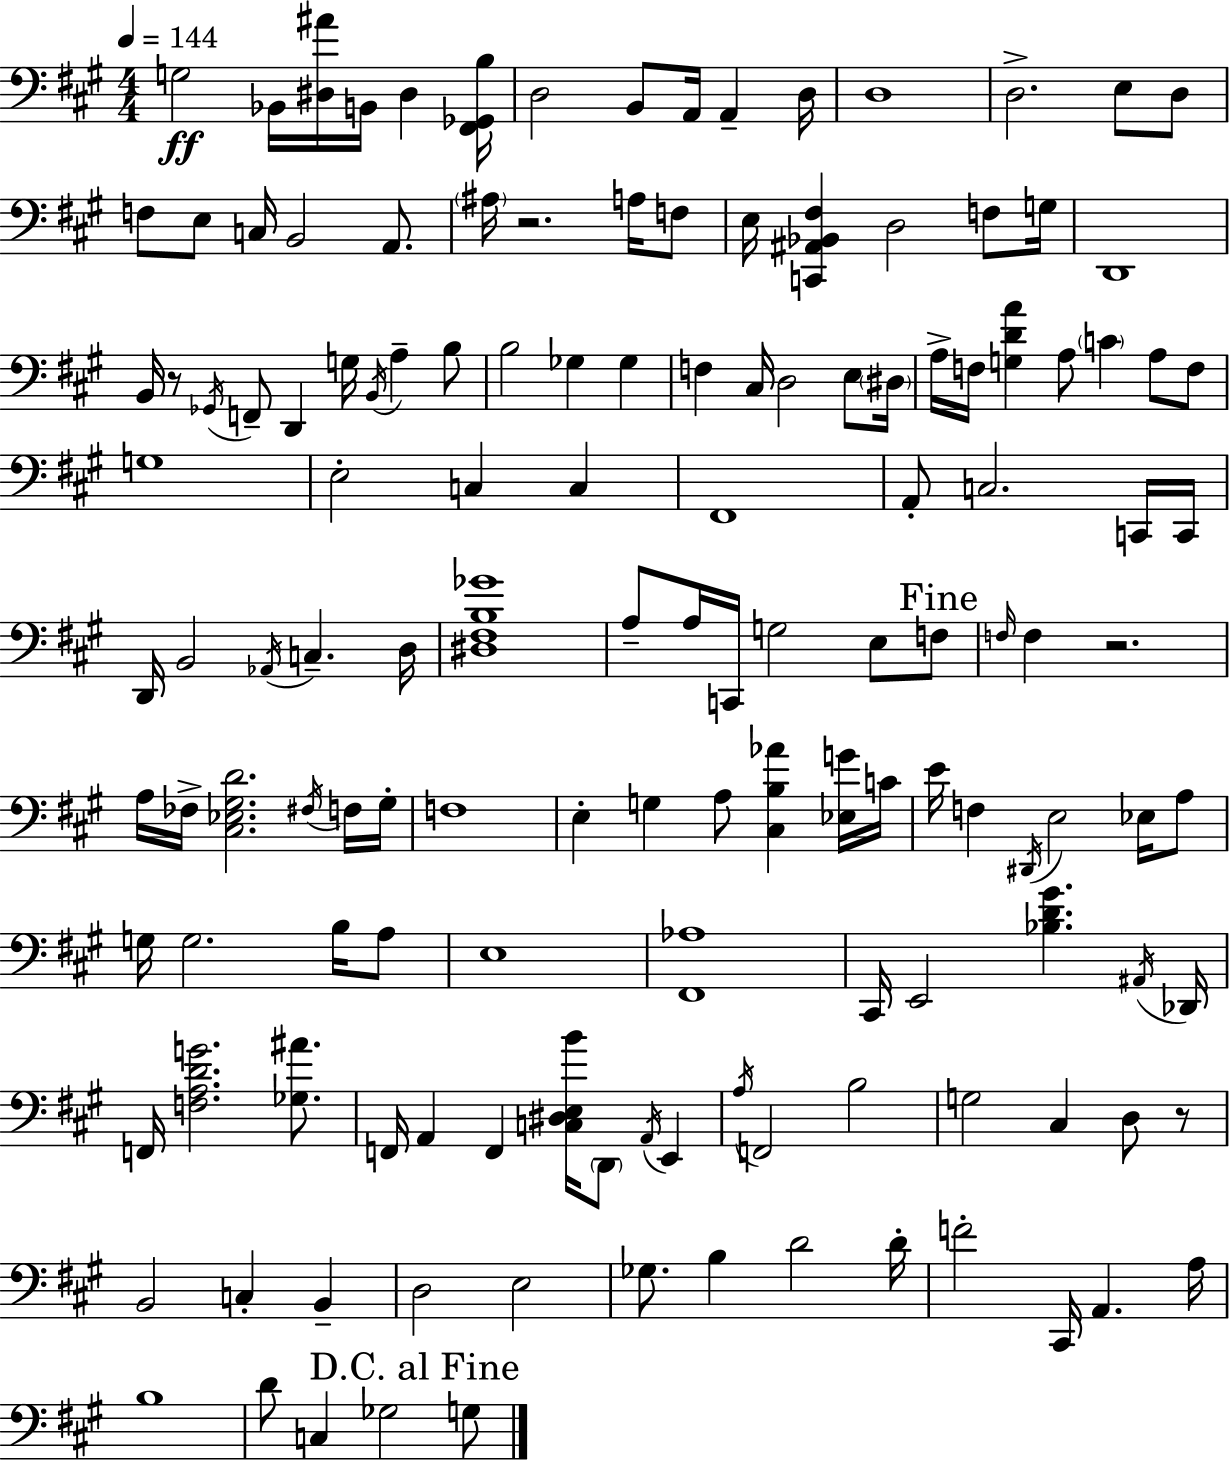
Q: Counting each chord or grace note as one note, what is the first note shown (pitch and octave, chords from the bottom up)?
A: G3